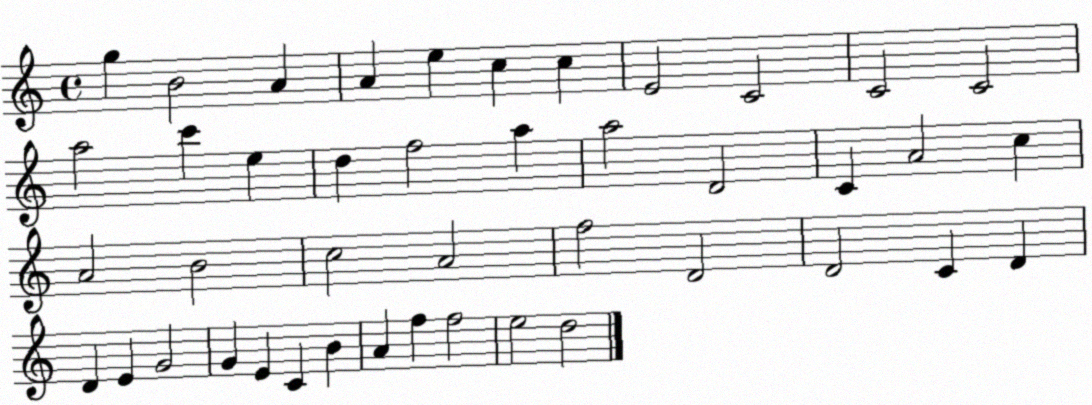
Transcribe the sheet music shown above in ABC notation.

X:1
T:
M:C
L:1/8
K:C
g2 B4 A2 | A2 e2 c2 c2 | E4 C4 | C4 C4 |
a4 c'2 e2 | d2 f4 a2 | a4 D4 | C2 A4 c2 |
A4 B4 | c4 A4 | f4 D4 | D4 C2 D2 |
D2 E2 G4 | G2 E2 C2 B2 | A2 f2 f4 | e4 d4 |]